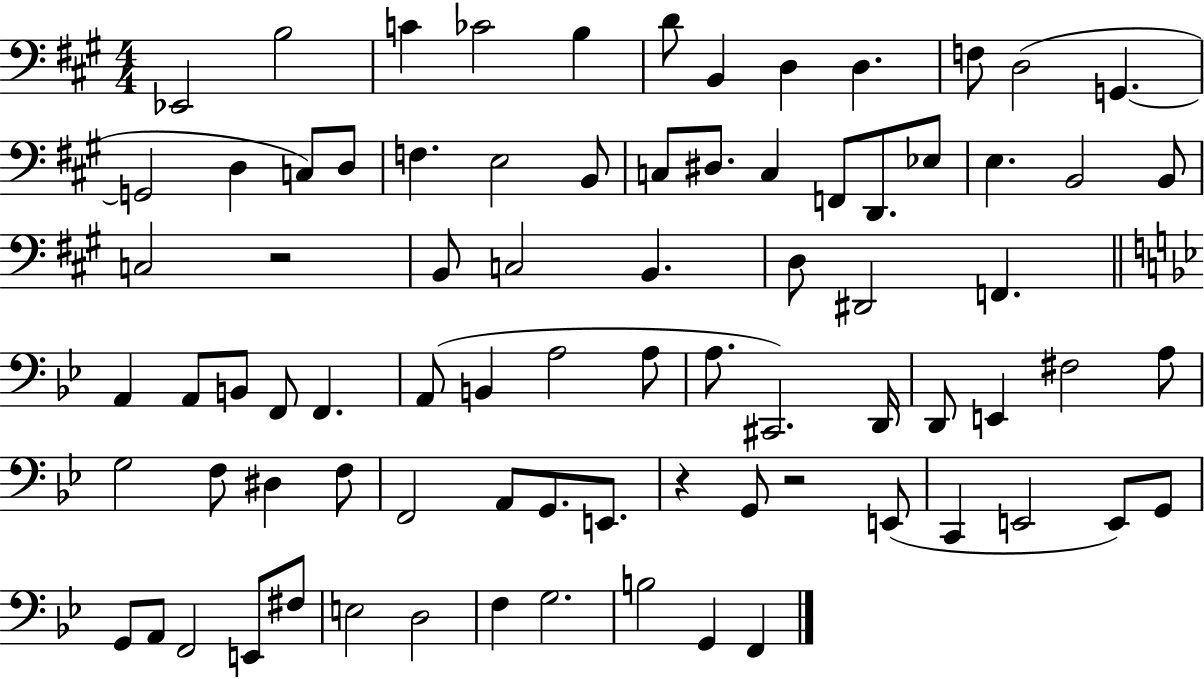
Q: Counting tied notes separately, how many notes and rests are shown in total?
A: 80